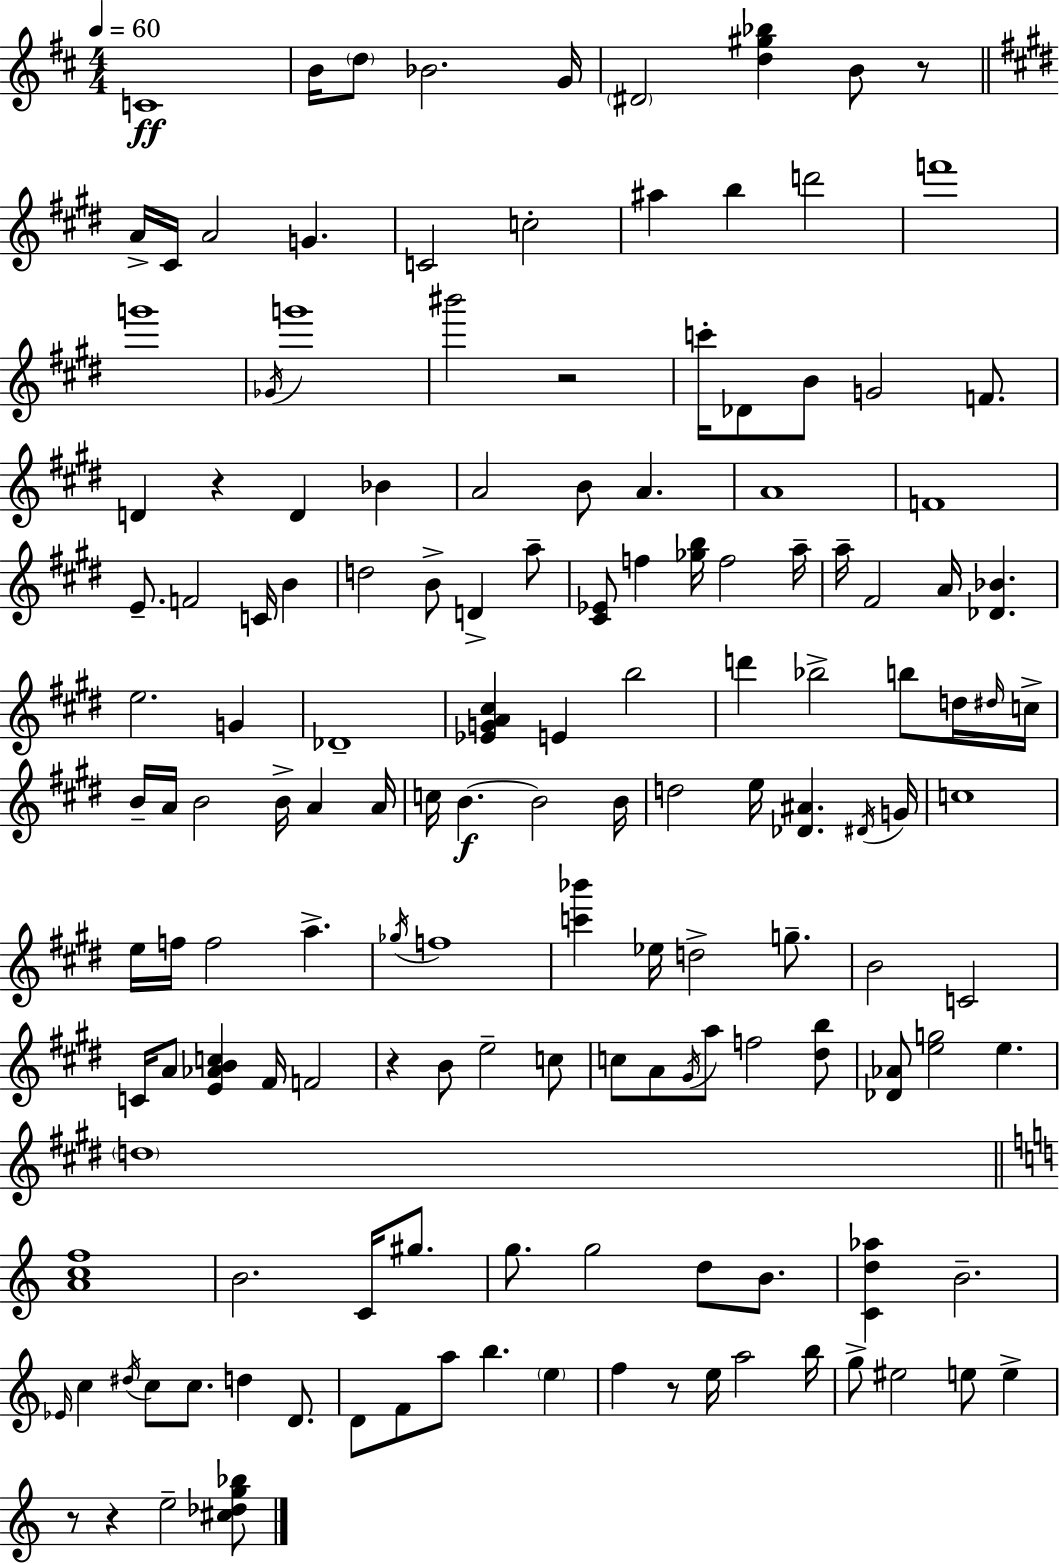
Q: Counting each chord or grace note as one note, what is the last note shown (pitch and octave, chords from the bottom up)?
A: [C#5,Db5,G5,Bb5]